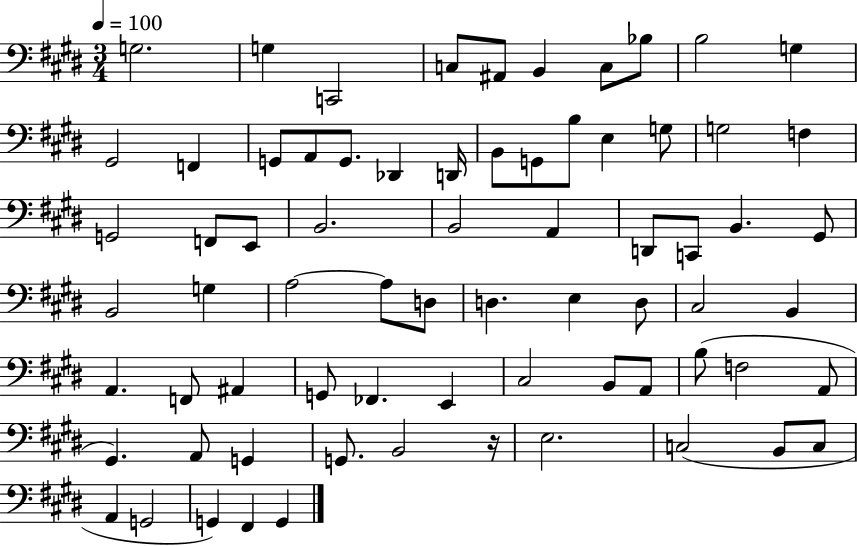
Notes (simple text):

G3/h. G3/q C2/h C3/e A#2/e B2/q C3/e Bb3/e B3/h G3/q G#2/h F2/q G2/e A2/e G2/e. Db2/q D2/s B2/e G2/e B3/e E3/q G3/e G3/h F3/q G2/h F2/e E2/e B2/h. B2/h A2/q D2/e C2/e B2/q. G#2/e B2/h G3/q A3/h A3/e D3/e D3/q. E3/q D3/e C#3/h B2/q A2/q. F2/e A#2/q G2/e Fb2/q. E2/q C#3/h B2/e A2/e B3/e F3/h A2/e G#2/q. A2/e G2/q G2/e. B2/h R/s E3/h. C3/h B2/e C3/e A2/q G2/h G2/q F#2/q G2/q